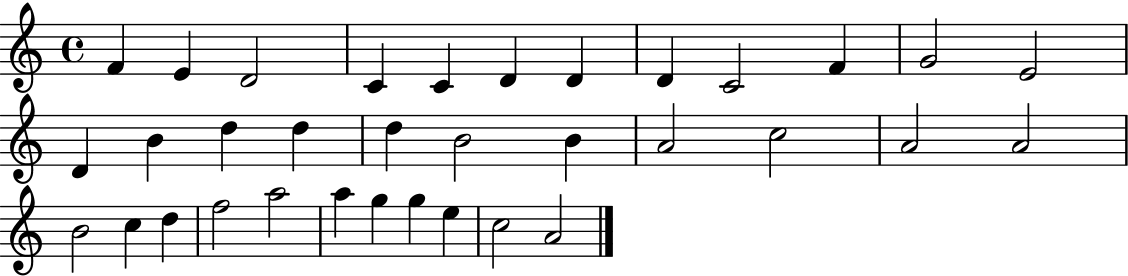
F4/q E4/q D4/h C4/q C4/q D4/q D4/q D4/q C4/h F4/q G4/h E4/h D4/q B4/q D5/q D5/q D5/q B4/h B4/q A4/h C5/h A4/h A4/h B4/h C5/q D5/q F5/h A5/h A5/q G5/q G5/q E5/q C5/h A4/h